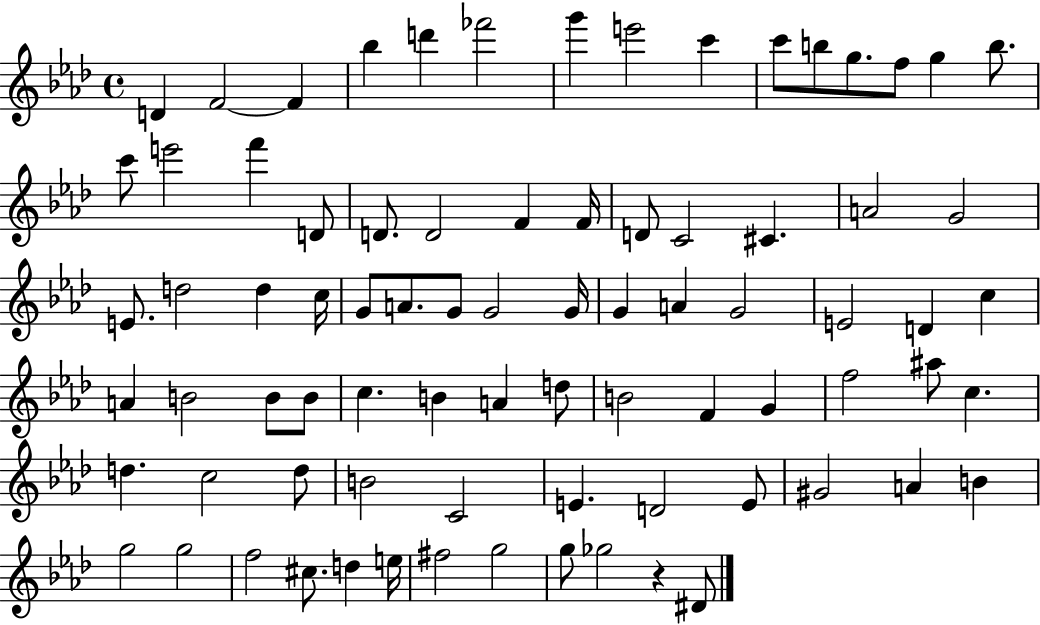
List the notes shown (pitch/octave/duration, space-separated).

D4/q F4/h F4/q Bb5/q D6/q Fb6/h G6/q E6/h C6/q C6/e B5/e G5/e. F5/e G5/q B5/e. C6/e E6/h F6/q D4/e D4/e. D4/h F4/q F4/s D4/e C4/h C#4/q. A4/h G4/h E4/e. D5/h D5/q C5/s G4/e A4/e. G4/e G4/h G4/s G4/q A4/q G4/h E4/h D4/q C5/q A4/q B4/h B4/e B4/e C5/q. B4/q A4/q D5/e B4/h F4/q G4/q F5/h A#5/e C5/q. D5/q. C5/h D5/e B4/h C4/h E4/q. D4/h E4/e G#4/h A4/q B4/q G5/h G5/h F5/h C#5/e. D5/q E5/s F#5/h G5/h G5/e Gb5/h R/q D#4/e